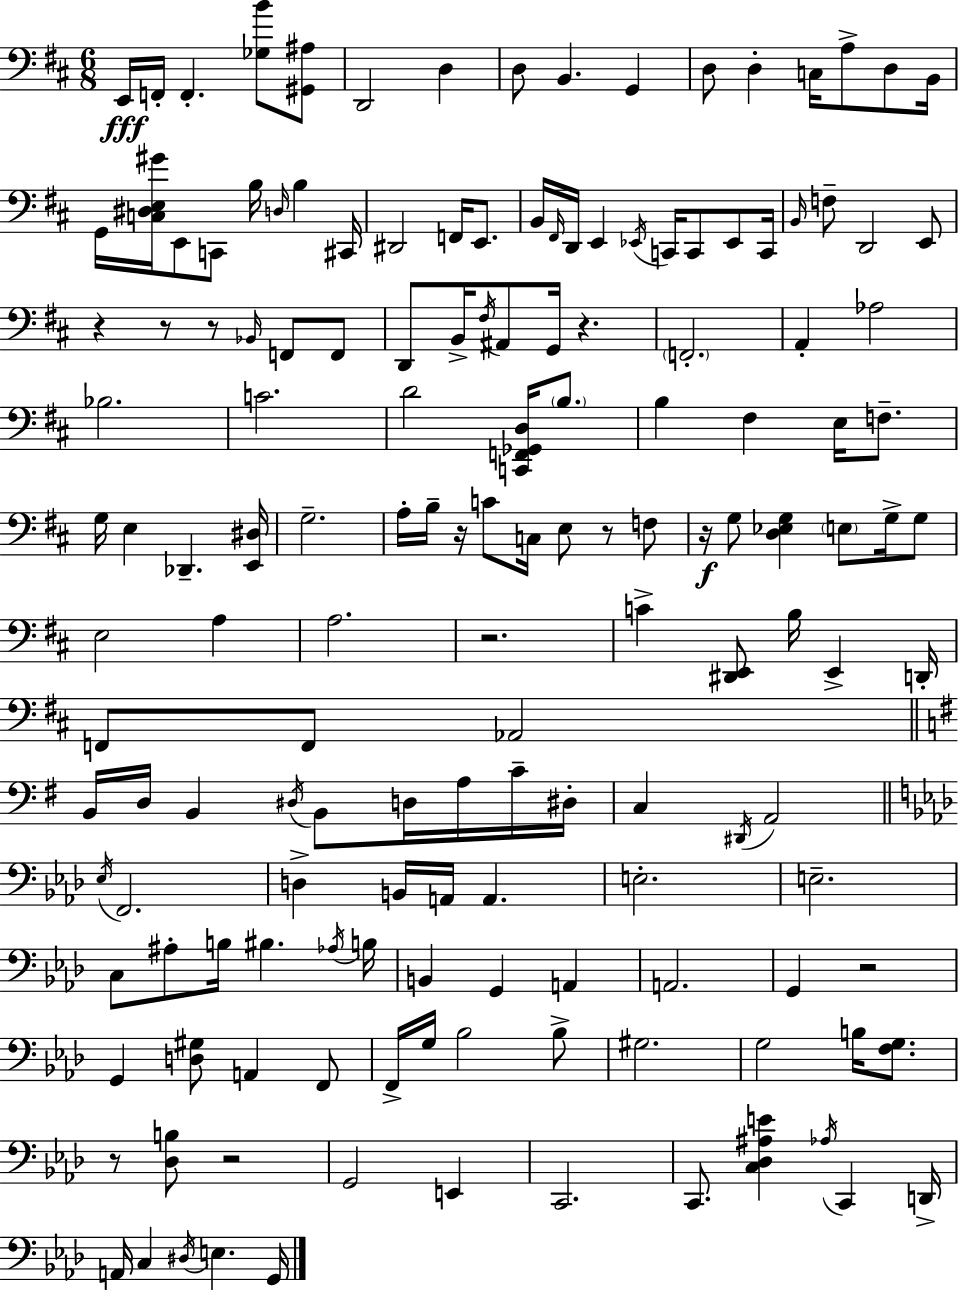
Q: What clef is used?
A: bass